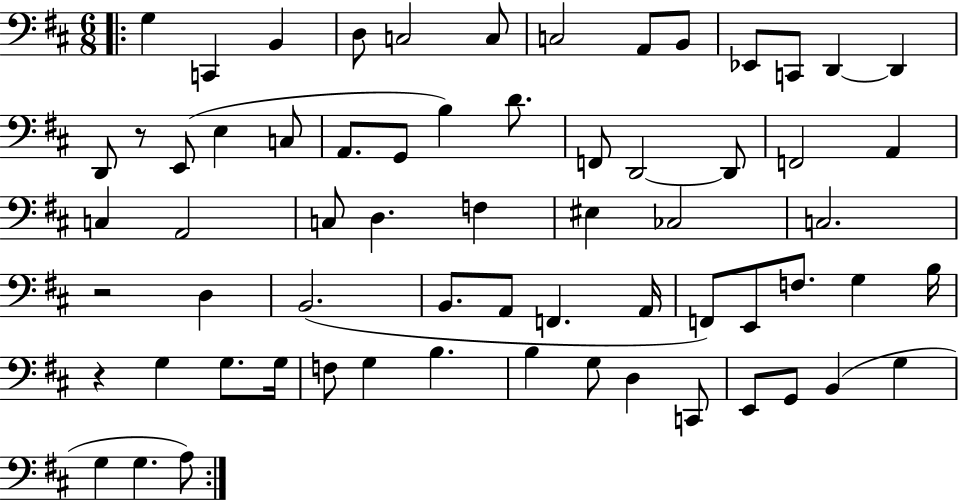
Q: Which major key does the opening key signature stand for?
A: D major